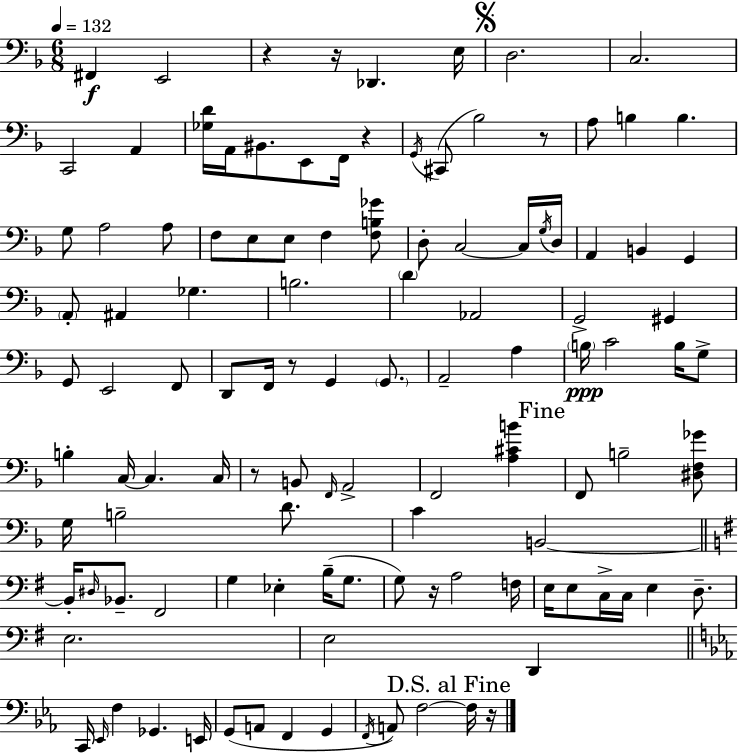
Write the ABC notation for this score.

X:1
T:
M:6/8
L:1/8
Q:1/4=132
K:F clef=bass
!f!^F,,2 E,,4 | z2 z/2 _D,,3 E,/2 !segno!| D,6 | C,6 |
C,,4 A,,2 | [_G,D]/2 A,,/2 ^B,,3/2 E,, F,,/2 z2 | {/G,,/2} (^C,, B,4) z | A, =B,2 =B,3 |
G, A,4 A, | F, E, E, F,2 [F,=B,_G] | .D, C,4- C,/2 {/G,/2} D,/2 | A,,2 =B,,2 G,,2 |
.A,, ^A,,2 _G,3 | =B,6 | D2 _A,,4 | !accent!G,,4 ^G,,2 |
G,, E,,4 F,, | D,, F,,/2 z G,,2 G,,3/2 | !tenuto!A,,4 A,2 | !ppp!=B,/2 C4 =B,/2 !accent!G, |
.=B,2 C,/2- C,3 C,/2 | z =B,, {F,,/2} !accent!A,,4 | F,,4 [A,^C=B]2 "^Fine"| F,, !tenuto!=B,4 [^D,F,_G] |
G,/2 !tenuto!=B,4 D3/2 | C2 =B,,4- ||
K:G clef=bass
.B,,/2 {^D,/2} !tenuto!_B,,3/2 F,,4 | G,2 ._E,2 (!tenuto!B,/2 G,3/2 | G,) z/2 A,4 =F,/2 | E,/2 E, !accent!C,/2 C,/2 E,2 !tenuto!D,3/2 |
E,6 | E,4 D,,2 ||
K:Eb clef=bass
C,,/2 {E,,/2} F,2 _G,,3 =E,,/2 | (G,, =A,, F,,2 G,,2 | {/F,,/2} =A,,) F,4- F,/2 z/2 "^D.S. al Fine"|]